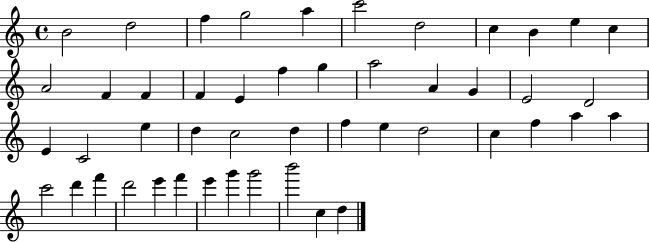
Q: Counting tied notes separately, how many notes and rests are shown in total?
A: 48